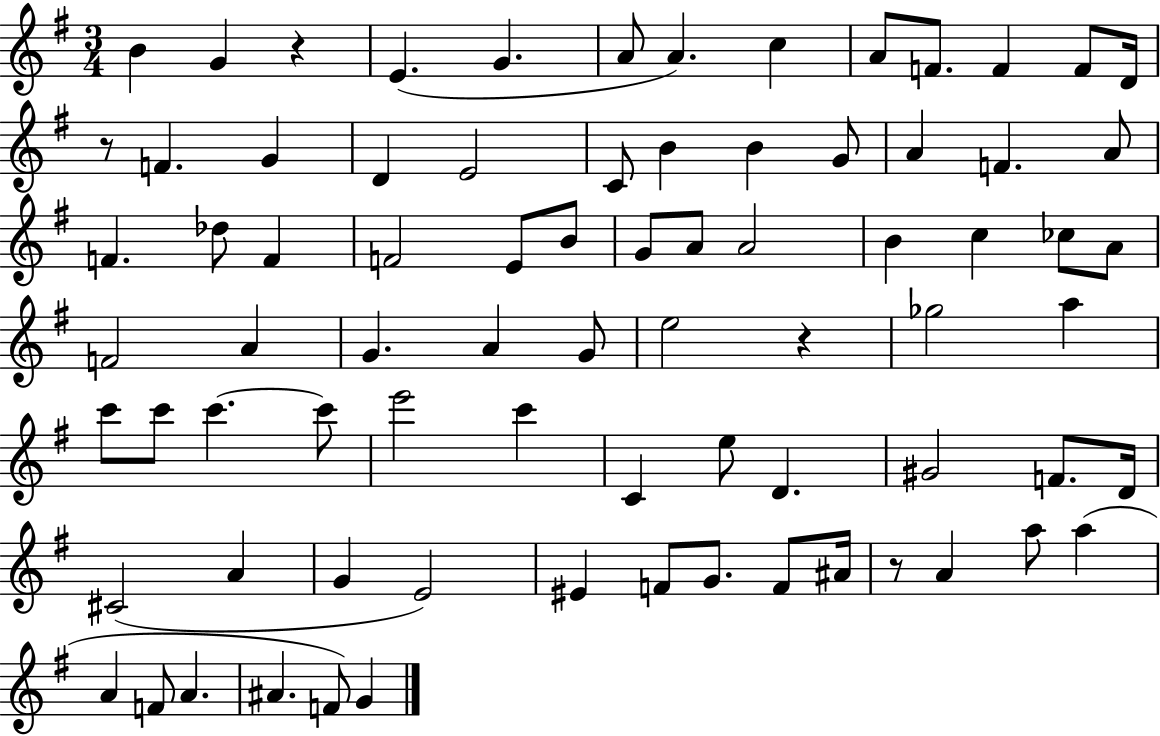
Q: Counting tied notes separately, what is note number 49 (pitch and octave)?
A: E6